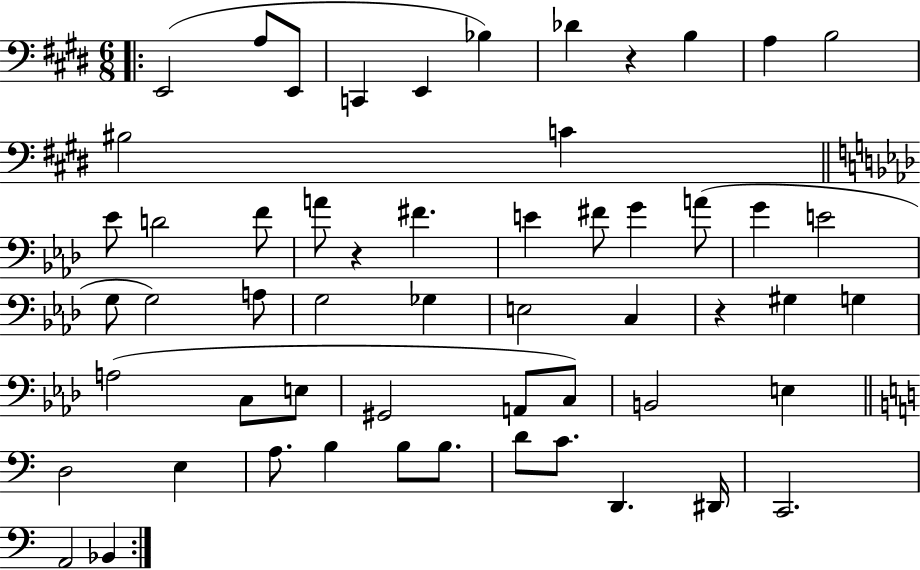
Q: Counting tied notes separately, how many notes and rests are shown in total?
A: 56